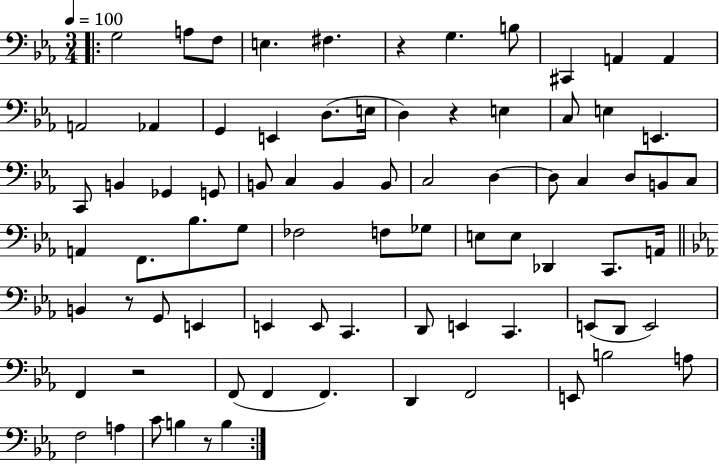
G3/h A3/e F3/e E3/q. F#3/q. R/q G3/q. B3/e C#2/q A2/q A2/q A2/h Ab2/q G2/q E2/q D3/e. E3/s D3/q R/q E3/q C3/e E3/q E2/q. C2/e B2/q Gb2/q G2/e B2/e C3/q B2/q B2/e C3/h D3/q D3/e C3/q D3/e B2/e C3/e A2/q F2/e. Bb3/e. G3/e Fb3/h F3/e Gb3/e E3/e E3/e Db2/q C2/e. A2/s B2/q R/e G2/e E2/q E2/q E2/e C2/q. D2/e E2/q C2/q. E2/e D2/e E2/h F2/q R/h F2/e F2/q F2/q. D2/q F2/h E2/e B3/h A3/e F3/h A3/q C4/e B3/q R/e B3/q